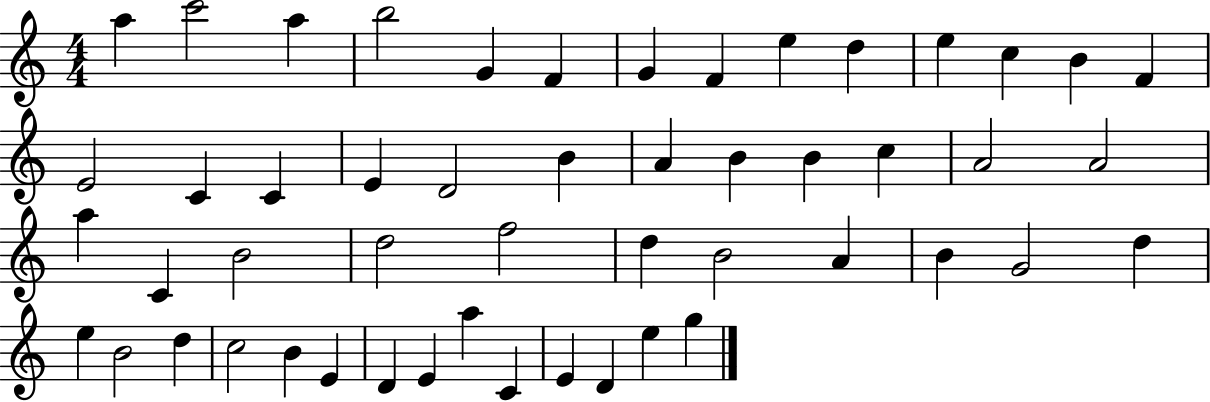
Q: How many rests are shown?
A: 0